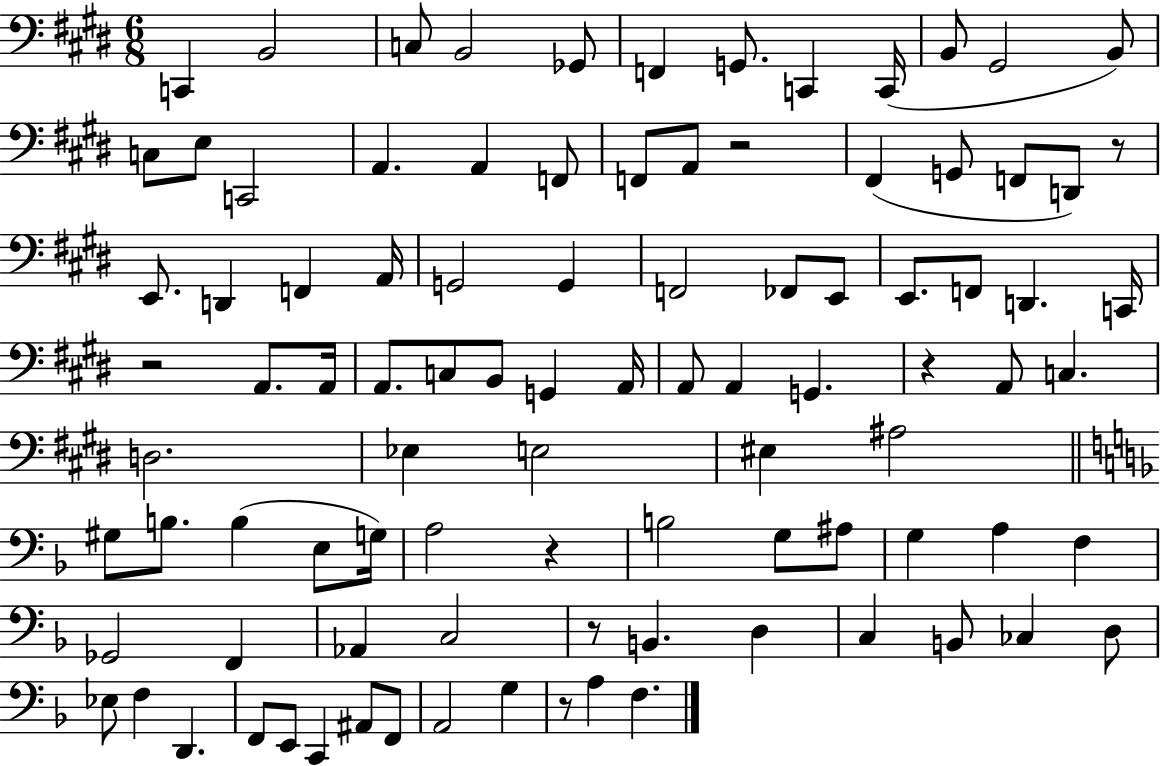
C2/q B2/h C3/e B2/h Gb2/e F2/q G2/e. C2/q C2/s B2/e G#2/h B2/e C3/e E3/e C2/h A2/q. A2/q F2/e F2/e A2/e R/h F#2/q G2/e F2/e D2/e R/e E2/e. D2/q F2/q A2/s G2/h G2/q F2/h Fb2/e E2/e E2/e. F2/e D2/q. C2/s R/h A2/e. A2/s A2/e. C3/e B2/e G2/q A2/s A2/e A2/q G2/q. R/q A2/e C3/q. D3/h. Eb3/q E3/h E#3/q A#3/h G#3/e B3/e. B3/q E3/e G3/s A3/h R/q B3/h G3/e A#3/e G3/q A3/q F3/q Gb2/h F2/q Ab2/q C3/h R/e B2/q. D3/q C3/q B2/e Cb3/q D3/e Eb3/e F3/q D2/q. F2/e E2/e C2/q A#2/e F2/e A2/h G3/q R/e A3/q F3/q.